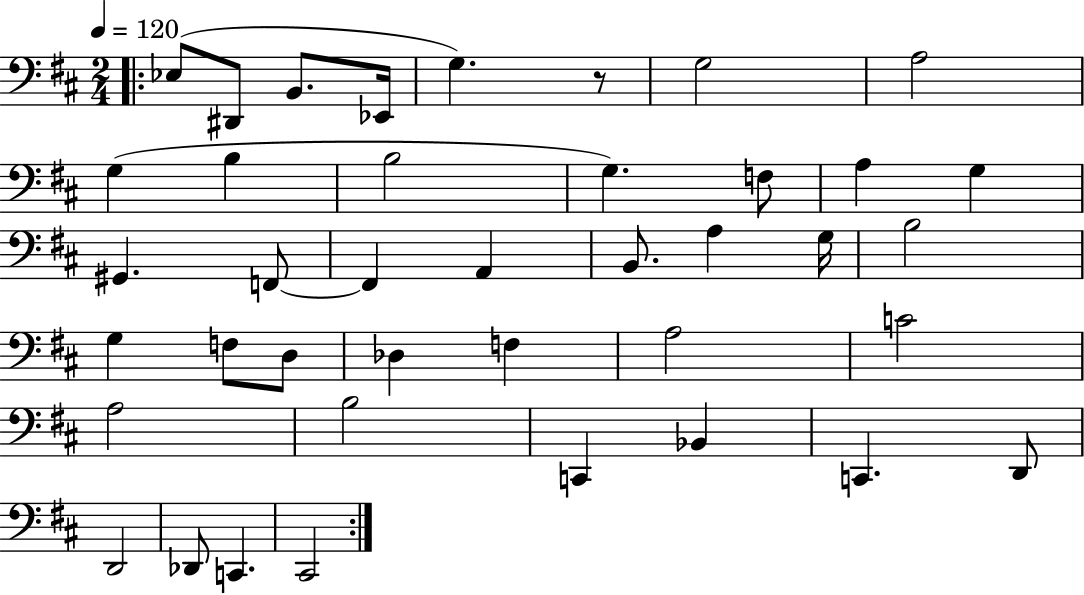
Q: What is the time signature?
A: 2/4